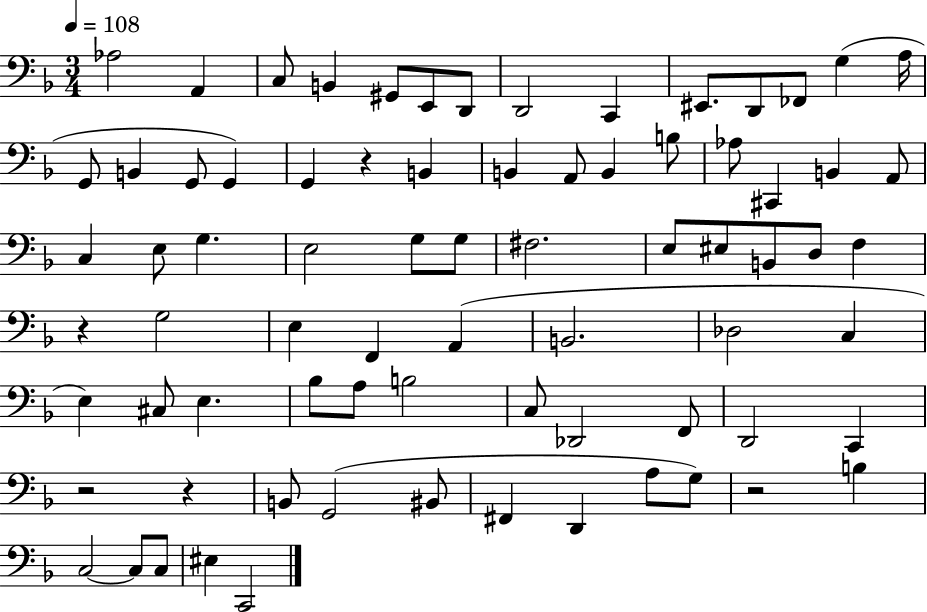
Ab3/h A2/q C3/e B2/q G#2/e E2/e D2/e D2/h C2/q E#2/e. D2/e Fb2/e G3/q A3/s G2/e B2/q G2/e G2/q G2/q R/q B2/q B2/q A2/e B2/q B3/e Ab3/e C#2/q B2/q A2/e C3/q E3/e G3/q. E3/h G3/e G3/e F#3/h. E3/e E#3/e B2/e D3/e F3/q R/q G3/h E3/q F2/q A2/q B2/h. Db3/h C3/q E3/q C#3/e E3/q. Bb3/e A3/e B3/h C3/e Db2/h F2/e D2/h C2/q R/h R/q B2/e G2/h B#2/e F#2/q D2/q A3/e G3/e R/h B3/q C3/h C3/e C3/e E#3/q C2/h